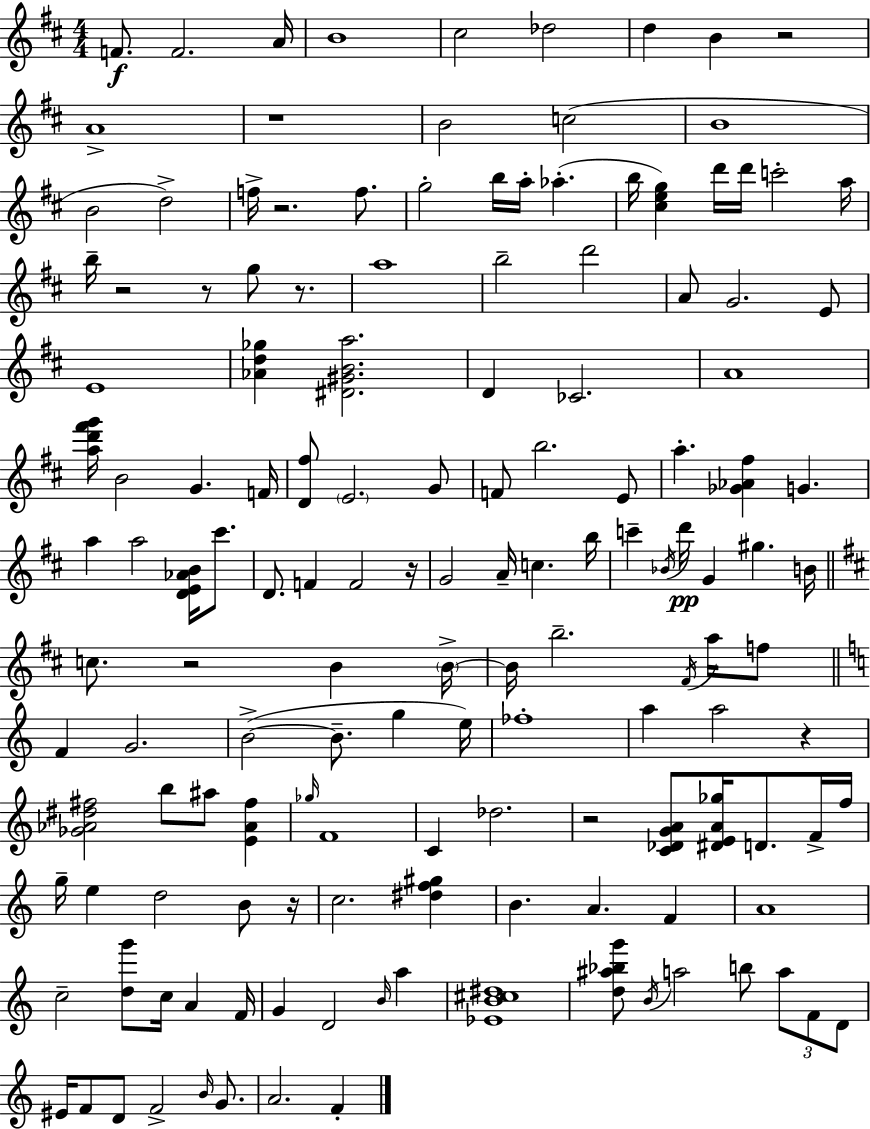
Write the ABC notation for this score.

X:1
T:
M:4/4
L:1/8
K:D
!f!=F3/2 =F6 A/2 | B8 | c4 _d4 | d2 B2 z4 |
!accent!A8 | z8 | B4 (=c4 | B8 |
B4 !accent!d4) | !accent!=f/2 z6 =f3/2 | .g4 b/2 .a/2 (._a3 | b/2 [ceg]2) d'/2 d'/2 .=c'4 a/2 |
!tenuto!b/2 z4 z g z3/2 | a8 | !tenuto!b4 d'4 | A G6 E |
E8 | [_Ad_g]2 [^D^GB=a]6 | D2 _C6 | A8 |
[ad'f'g']/2 B4 G3 =F/2 | [Df] E6 G | =F b6 E | .a3 [_G_Af]2 =G3 |
a2 a4 [DE_AB]/2 c'3/2 | D3/2 =F2 =F4 z/2 | G4 !tenuto!A/2 =c3 b/2 | !tenuto!=c'2 {/_B/2} !pp!d'/2 G2 ^g3 =B/2 ||
K:D
=c3/2 z4 B2 !accent!B/2- | B/2 !tenuto!b6 {/F/2} a/2 =f ||
K:C
F2 G6 | (!accent!B4- !tenuto!B3/2 g2 e/2) | ._f8 | a2 a4 z2 |
[_G_A^d^f]4 b ^a [E_A^f]2 | {_g/2} F8 | C2 _d6 | z4 [C_DGA] [^DEA_g]/2 =D3/2 !accent!F/2 f/2 |
!tenuto!g/2 e2 d4 B z/2 | c6 [^df^g]2 | B3 A3 F2 | A8 |
!tenuto!c4 [dg'] c/2 A2 F/2 | G2 D4 {B/2} a2 | [_EB^c^d]8 | [d^a_bg'] {/=B/2} =a4 =b (3=a F D |
^E/2 F D !accent!F4 {B/2} G3/2 | A6 .F2 |]